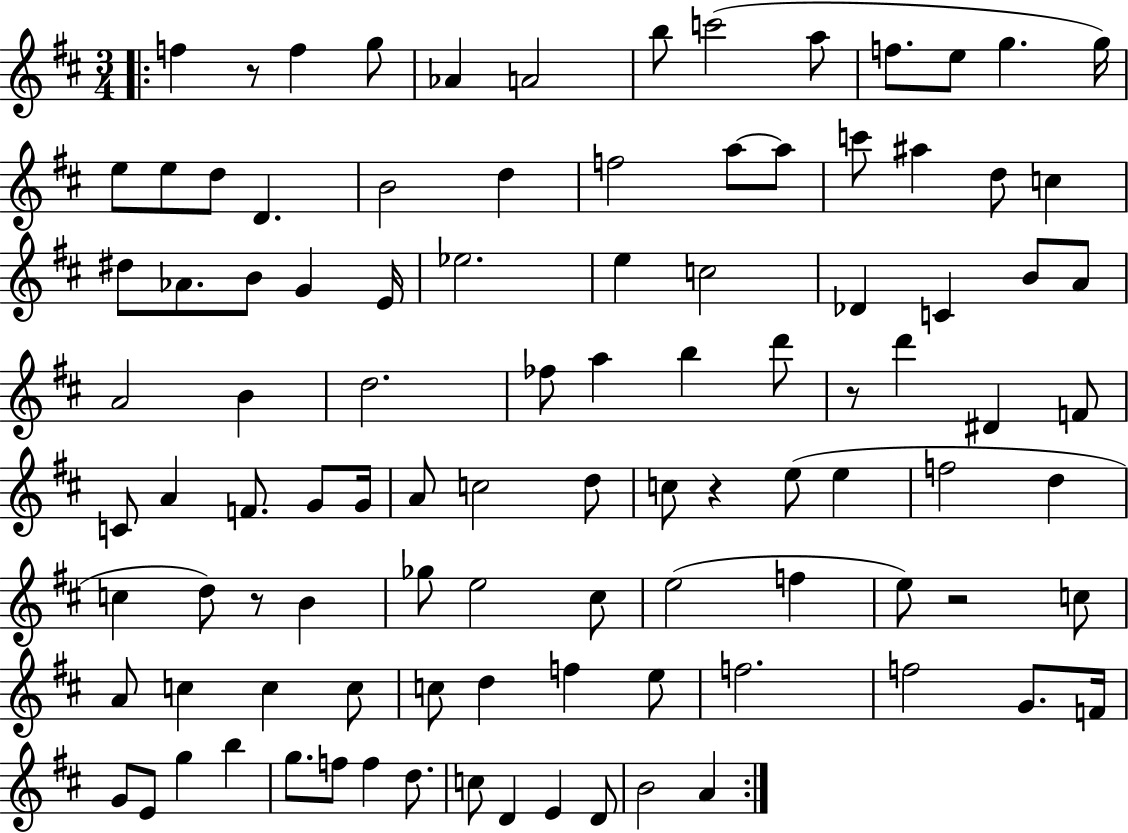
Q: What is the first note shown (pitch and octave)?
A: F5